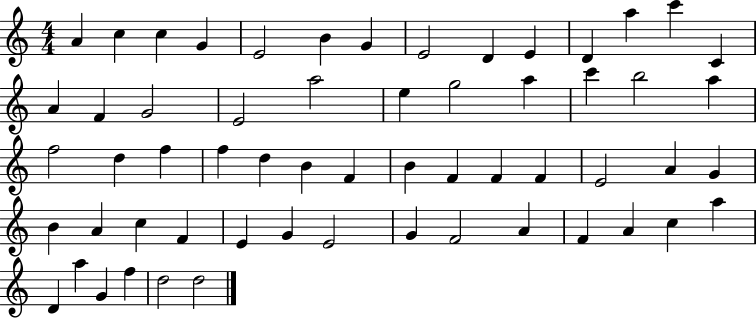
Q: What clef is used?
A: treble